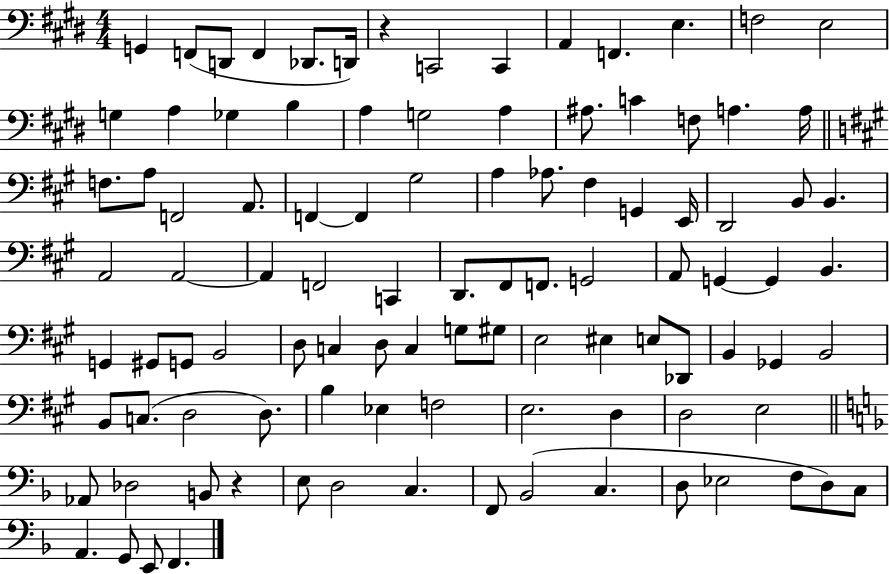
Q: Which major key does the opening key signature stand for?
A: E major